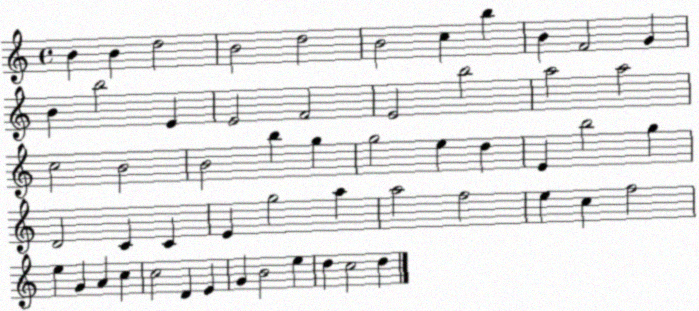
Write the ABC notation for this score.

X:1
T:
M:C
L:1/8
K:C
B2 B2 d4 | B4 d4 | B4 c2 b2 | B2 F4 G2 |
B2 b4 E2 | E4 F4 | E4 b4 | a4 a4 |
c4 B4 | B4 b2 g2 | g4 e2 d2 | E2 b4 g2 |
D4 C2 C2 | E2 g4 a2 | a4 f4 | e2 c2 f4 |
e2 G2 A2 c2 | c4 D2 E2 | G2 B4 e2 | d2 c4 d2 |]